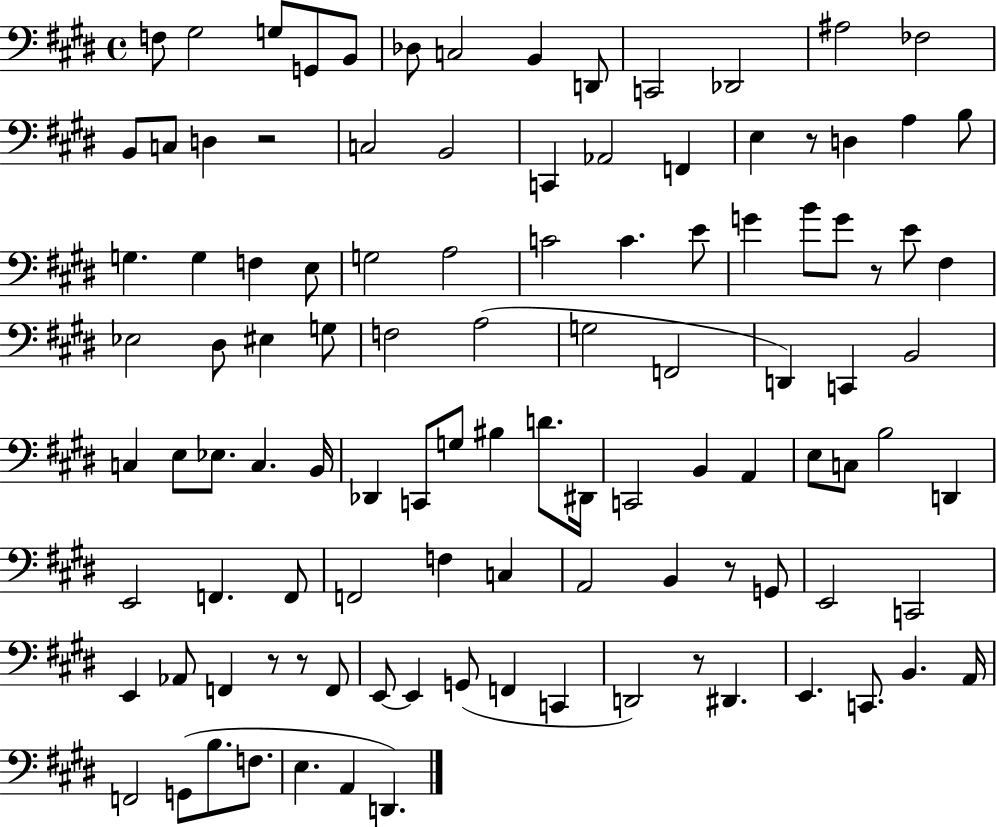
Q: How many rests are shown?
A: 7